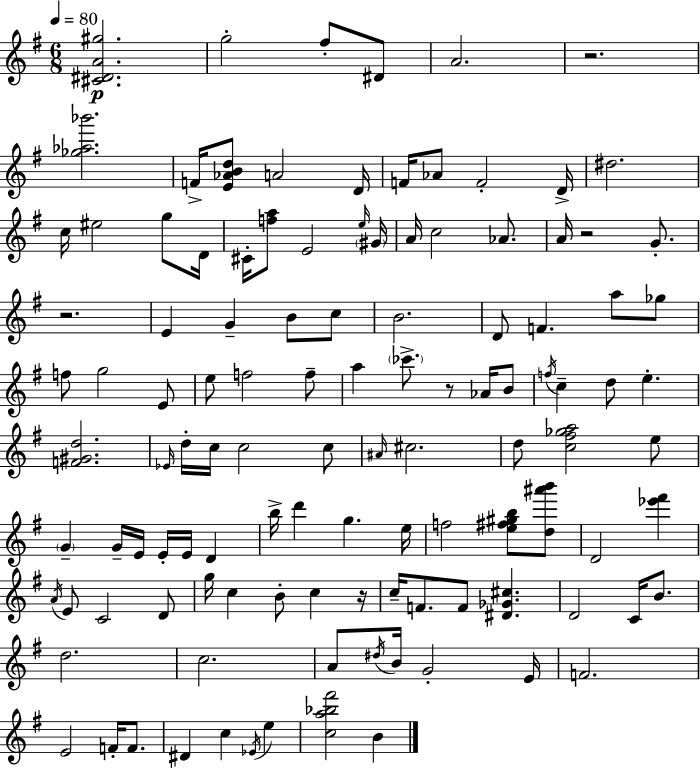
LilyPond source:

{
  \clef treble
  \numericTimeSignature
  \time 6/8
  \key e \minor
  \tempo 4 = 80
  <cis' dis' a' gis''>2.\p | g''2-. fis''8-. dis'8 | a'2. | r2. | \break <ges'' aes'' bes'''>2. | f'16-> <e' aes' b' d''>8 a'2 d'16 | f'16 aes'8 f'2-. d'16-> | dis''2. | \break c''16 eis''2 g''8 d'16 | cis'16-. <f'' a''>8 e'2 \grace { e''16 } \parenthesize gis'16 | a'16 c''2 aes'8. | a'16 r2 g'8.-. | \break r2. | e'4 g'4-- b'8 c''8 | b'2. | d'8 f'4. a''8 ges''8 | \break f''8 g''2 e'8 | e''8 f''2 f''8-- | a''4 \parenthesize ces'''8.-> r8 aes'16 b'8 | \acciaccatura { f''16 } c''4-- d''8 e''4.-. | \break <f' gis' d''>2. | \grace { ees'16 } d''16-. c''16 c''2 c''8 | \grace { ais'16 } cis''2. | d''8 <c'' fis'' ges'' a''>2 e''8 | \break \parenthesize g'4-- g'16-- e'16 e'16-. e'16 d'4 | b''16-> d'''4 g''4. e''16 | f''2 <e'' fis'' gis'' b''>8 <d'' ais''' b'''>8 | d'2 <ees''' fis'''>4 | \break \acciaccatura { a'16 } e'8 c'2 d'8 | g''16 c''4 b'8-. c''4 r16 | c''16-- f'8. f'8 <dis' ges' cis''>4. | d'2 c'16 b'8. | \break d''2. | c''2. | a'8 \acciaccatura { dis''16 } b'16 g'2-. e'16 | f'2. | \break e'2 f'16-. f'8. | dis'4 c''4 \acciaccatura { ees'16 } e''4 | <c'' a'' bes'' fis'''>2 b'4 | \bar "|."
}